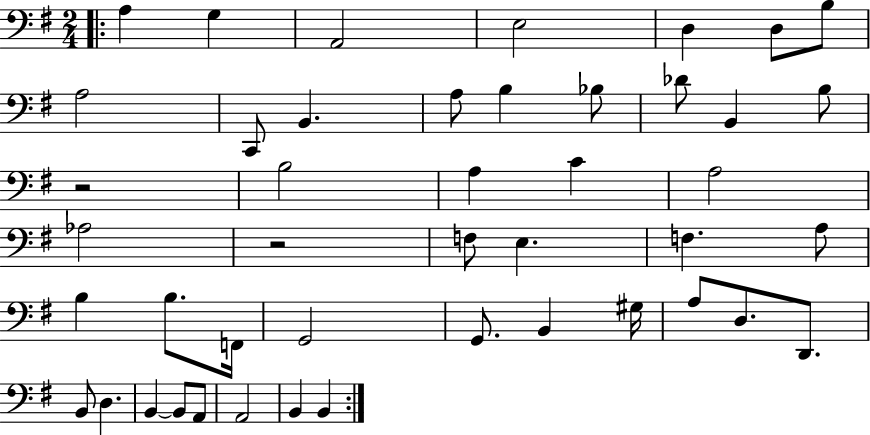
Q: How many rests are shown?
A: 2